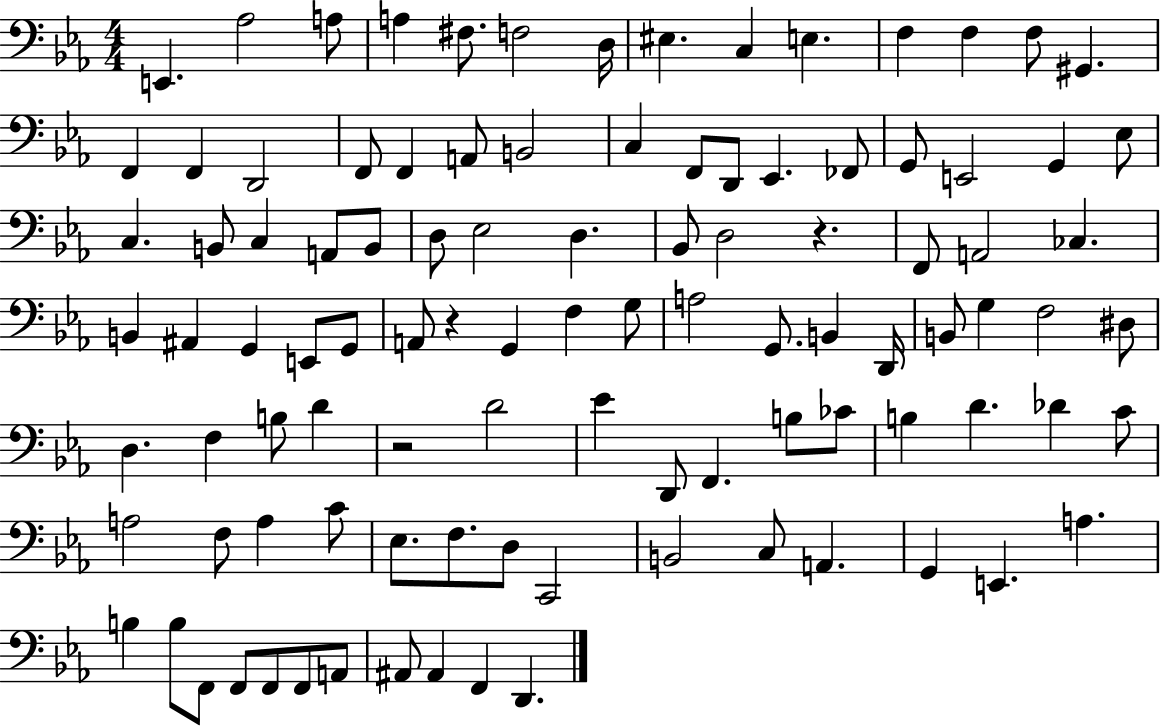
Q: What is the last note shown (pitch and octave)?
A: D2